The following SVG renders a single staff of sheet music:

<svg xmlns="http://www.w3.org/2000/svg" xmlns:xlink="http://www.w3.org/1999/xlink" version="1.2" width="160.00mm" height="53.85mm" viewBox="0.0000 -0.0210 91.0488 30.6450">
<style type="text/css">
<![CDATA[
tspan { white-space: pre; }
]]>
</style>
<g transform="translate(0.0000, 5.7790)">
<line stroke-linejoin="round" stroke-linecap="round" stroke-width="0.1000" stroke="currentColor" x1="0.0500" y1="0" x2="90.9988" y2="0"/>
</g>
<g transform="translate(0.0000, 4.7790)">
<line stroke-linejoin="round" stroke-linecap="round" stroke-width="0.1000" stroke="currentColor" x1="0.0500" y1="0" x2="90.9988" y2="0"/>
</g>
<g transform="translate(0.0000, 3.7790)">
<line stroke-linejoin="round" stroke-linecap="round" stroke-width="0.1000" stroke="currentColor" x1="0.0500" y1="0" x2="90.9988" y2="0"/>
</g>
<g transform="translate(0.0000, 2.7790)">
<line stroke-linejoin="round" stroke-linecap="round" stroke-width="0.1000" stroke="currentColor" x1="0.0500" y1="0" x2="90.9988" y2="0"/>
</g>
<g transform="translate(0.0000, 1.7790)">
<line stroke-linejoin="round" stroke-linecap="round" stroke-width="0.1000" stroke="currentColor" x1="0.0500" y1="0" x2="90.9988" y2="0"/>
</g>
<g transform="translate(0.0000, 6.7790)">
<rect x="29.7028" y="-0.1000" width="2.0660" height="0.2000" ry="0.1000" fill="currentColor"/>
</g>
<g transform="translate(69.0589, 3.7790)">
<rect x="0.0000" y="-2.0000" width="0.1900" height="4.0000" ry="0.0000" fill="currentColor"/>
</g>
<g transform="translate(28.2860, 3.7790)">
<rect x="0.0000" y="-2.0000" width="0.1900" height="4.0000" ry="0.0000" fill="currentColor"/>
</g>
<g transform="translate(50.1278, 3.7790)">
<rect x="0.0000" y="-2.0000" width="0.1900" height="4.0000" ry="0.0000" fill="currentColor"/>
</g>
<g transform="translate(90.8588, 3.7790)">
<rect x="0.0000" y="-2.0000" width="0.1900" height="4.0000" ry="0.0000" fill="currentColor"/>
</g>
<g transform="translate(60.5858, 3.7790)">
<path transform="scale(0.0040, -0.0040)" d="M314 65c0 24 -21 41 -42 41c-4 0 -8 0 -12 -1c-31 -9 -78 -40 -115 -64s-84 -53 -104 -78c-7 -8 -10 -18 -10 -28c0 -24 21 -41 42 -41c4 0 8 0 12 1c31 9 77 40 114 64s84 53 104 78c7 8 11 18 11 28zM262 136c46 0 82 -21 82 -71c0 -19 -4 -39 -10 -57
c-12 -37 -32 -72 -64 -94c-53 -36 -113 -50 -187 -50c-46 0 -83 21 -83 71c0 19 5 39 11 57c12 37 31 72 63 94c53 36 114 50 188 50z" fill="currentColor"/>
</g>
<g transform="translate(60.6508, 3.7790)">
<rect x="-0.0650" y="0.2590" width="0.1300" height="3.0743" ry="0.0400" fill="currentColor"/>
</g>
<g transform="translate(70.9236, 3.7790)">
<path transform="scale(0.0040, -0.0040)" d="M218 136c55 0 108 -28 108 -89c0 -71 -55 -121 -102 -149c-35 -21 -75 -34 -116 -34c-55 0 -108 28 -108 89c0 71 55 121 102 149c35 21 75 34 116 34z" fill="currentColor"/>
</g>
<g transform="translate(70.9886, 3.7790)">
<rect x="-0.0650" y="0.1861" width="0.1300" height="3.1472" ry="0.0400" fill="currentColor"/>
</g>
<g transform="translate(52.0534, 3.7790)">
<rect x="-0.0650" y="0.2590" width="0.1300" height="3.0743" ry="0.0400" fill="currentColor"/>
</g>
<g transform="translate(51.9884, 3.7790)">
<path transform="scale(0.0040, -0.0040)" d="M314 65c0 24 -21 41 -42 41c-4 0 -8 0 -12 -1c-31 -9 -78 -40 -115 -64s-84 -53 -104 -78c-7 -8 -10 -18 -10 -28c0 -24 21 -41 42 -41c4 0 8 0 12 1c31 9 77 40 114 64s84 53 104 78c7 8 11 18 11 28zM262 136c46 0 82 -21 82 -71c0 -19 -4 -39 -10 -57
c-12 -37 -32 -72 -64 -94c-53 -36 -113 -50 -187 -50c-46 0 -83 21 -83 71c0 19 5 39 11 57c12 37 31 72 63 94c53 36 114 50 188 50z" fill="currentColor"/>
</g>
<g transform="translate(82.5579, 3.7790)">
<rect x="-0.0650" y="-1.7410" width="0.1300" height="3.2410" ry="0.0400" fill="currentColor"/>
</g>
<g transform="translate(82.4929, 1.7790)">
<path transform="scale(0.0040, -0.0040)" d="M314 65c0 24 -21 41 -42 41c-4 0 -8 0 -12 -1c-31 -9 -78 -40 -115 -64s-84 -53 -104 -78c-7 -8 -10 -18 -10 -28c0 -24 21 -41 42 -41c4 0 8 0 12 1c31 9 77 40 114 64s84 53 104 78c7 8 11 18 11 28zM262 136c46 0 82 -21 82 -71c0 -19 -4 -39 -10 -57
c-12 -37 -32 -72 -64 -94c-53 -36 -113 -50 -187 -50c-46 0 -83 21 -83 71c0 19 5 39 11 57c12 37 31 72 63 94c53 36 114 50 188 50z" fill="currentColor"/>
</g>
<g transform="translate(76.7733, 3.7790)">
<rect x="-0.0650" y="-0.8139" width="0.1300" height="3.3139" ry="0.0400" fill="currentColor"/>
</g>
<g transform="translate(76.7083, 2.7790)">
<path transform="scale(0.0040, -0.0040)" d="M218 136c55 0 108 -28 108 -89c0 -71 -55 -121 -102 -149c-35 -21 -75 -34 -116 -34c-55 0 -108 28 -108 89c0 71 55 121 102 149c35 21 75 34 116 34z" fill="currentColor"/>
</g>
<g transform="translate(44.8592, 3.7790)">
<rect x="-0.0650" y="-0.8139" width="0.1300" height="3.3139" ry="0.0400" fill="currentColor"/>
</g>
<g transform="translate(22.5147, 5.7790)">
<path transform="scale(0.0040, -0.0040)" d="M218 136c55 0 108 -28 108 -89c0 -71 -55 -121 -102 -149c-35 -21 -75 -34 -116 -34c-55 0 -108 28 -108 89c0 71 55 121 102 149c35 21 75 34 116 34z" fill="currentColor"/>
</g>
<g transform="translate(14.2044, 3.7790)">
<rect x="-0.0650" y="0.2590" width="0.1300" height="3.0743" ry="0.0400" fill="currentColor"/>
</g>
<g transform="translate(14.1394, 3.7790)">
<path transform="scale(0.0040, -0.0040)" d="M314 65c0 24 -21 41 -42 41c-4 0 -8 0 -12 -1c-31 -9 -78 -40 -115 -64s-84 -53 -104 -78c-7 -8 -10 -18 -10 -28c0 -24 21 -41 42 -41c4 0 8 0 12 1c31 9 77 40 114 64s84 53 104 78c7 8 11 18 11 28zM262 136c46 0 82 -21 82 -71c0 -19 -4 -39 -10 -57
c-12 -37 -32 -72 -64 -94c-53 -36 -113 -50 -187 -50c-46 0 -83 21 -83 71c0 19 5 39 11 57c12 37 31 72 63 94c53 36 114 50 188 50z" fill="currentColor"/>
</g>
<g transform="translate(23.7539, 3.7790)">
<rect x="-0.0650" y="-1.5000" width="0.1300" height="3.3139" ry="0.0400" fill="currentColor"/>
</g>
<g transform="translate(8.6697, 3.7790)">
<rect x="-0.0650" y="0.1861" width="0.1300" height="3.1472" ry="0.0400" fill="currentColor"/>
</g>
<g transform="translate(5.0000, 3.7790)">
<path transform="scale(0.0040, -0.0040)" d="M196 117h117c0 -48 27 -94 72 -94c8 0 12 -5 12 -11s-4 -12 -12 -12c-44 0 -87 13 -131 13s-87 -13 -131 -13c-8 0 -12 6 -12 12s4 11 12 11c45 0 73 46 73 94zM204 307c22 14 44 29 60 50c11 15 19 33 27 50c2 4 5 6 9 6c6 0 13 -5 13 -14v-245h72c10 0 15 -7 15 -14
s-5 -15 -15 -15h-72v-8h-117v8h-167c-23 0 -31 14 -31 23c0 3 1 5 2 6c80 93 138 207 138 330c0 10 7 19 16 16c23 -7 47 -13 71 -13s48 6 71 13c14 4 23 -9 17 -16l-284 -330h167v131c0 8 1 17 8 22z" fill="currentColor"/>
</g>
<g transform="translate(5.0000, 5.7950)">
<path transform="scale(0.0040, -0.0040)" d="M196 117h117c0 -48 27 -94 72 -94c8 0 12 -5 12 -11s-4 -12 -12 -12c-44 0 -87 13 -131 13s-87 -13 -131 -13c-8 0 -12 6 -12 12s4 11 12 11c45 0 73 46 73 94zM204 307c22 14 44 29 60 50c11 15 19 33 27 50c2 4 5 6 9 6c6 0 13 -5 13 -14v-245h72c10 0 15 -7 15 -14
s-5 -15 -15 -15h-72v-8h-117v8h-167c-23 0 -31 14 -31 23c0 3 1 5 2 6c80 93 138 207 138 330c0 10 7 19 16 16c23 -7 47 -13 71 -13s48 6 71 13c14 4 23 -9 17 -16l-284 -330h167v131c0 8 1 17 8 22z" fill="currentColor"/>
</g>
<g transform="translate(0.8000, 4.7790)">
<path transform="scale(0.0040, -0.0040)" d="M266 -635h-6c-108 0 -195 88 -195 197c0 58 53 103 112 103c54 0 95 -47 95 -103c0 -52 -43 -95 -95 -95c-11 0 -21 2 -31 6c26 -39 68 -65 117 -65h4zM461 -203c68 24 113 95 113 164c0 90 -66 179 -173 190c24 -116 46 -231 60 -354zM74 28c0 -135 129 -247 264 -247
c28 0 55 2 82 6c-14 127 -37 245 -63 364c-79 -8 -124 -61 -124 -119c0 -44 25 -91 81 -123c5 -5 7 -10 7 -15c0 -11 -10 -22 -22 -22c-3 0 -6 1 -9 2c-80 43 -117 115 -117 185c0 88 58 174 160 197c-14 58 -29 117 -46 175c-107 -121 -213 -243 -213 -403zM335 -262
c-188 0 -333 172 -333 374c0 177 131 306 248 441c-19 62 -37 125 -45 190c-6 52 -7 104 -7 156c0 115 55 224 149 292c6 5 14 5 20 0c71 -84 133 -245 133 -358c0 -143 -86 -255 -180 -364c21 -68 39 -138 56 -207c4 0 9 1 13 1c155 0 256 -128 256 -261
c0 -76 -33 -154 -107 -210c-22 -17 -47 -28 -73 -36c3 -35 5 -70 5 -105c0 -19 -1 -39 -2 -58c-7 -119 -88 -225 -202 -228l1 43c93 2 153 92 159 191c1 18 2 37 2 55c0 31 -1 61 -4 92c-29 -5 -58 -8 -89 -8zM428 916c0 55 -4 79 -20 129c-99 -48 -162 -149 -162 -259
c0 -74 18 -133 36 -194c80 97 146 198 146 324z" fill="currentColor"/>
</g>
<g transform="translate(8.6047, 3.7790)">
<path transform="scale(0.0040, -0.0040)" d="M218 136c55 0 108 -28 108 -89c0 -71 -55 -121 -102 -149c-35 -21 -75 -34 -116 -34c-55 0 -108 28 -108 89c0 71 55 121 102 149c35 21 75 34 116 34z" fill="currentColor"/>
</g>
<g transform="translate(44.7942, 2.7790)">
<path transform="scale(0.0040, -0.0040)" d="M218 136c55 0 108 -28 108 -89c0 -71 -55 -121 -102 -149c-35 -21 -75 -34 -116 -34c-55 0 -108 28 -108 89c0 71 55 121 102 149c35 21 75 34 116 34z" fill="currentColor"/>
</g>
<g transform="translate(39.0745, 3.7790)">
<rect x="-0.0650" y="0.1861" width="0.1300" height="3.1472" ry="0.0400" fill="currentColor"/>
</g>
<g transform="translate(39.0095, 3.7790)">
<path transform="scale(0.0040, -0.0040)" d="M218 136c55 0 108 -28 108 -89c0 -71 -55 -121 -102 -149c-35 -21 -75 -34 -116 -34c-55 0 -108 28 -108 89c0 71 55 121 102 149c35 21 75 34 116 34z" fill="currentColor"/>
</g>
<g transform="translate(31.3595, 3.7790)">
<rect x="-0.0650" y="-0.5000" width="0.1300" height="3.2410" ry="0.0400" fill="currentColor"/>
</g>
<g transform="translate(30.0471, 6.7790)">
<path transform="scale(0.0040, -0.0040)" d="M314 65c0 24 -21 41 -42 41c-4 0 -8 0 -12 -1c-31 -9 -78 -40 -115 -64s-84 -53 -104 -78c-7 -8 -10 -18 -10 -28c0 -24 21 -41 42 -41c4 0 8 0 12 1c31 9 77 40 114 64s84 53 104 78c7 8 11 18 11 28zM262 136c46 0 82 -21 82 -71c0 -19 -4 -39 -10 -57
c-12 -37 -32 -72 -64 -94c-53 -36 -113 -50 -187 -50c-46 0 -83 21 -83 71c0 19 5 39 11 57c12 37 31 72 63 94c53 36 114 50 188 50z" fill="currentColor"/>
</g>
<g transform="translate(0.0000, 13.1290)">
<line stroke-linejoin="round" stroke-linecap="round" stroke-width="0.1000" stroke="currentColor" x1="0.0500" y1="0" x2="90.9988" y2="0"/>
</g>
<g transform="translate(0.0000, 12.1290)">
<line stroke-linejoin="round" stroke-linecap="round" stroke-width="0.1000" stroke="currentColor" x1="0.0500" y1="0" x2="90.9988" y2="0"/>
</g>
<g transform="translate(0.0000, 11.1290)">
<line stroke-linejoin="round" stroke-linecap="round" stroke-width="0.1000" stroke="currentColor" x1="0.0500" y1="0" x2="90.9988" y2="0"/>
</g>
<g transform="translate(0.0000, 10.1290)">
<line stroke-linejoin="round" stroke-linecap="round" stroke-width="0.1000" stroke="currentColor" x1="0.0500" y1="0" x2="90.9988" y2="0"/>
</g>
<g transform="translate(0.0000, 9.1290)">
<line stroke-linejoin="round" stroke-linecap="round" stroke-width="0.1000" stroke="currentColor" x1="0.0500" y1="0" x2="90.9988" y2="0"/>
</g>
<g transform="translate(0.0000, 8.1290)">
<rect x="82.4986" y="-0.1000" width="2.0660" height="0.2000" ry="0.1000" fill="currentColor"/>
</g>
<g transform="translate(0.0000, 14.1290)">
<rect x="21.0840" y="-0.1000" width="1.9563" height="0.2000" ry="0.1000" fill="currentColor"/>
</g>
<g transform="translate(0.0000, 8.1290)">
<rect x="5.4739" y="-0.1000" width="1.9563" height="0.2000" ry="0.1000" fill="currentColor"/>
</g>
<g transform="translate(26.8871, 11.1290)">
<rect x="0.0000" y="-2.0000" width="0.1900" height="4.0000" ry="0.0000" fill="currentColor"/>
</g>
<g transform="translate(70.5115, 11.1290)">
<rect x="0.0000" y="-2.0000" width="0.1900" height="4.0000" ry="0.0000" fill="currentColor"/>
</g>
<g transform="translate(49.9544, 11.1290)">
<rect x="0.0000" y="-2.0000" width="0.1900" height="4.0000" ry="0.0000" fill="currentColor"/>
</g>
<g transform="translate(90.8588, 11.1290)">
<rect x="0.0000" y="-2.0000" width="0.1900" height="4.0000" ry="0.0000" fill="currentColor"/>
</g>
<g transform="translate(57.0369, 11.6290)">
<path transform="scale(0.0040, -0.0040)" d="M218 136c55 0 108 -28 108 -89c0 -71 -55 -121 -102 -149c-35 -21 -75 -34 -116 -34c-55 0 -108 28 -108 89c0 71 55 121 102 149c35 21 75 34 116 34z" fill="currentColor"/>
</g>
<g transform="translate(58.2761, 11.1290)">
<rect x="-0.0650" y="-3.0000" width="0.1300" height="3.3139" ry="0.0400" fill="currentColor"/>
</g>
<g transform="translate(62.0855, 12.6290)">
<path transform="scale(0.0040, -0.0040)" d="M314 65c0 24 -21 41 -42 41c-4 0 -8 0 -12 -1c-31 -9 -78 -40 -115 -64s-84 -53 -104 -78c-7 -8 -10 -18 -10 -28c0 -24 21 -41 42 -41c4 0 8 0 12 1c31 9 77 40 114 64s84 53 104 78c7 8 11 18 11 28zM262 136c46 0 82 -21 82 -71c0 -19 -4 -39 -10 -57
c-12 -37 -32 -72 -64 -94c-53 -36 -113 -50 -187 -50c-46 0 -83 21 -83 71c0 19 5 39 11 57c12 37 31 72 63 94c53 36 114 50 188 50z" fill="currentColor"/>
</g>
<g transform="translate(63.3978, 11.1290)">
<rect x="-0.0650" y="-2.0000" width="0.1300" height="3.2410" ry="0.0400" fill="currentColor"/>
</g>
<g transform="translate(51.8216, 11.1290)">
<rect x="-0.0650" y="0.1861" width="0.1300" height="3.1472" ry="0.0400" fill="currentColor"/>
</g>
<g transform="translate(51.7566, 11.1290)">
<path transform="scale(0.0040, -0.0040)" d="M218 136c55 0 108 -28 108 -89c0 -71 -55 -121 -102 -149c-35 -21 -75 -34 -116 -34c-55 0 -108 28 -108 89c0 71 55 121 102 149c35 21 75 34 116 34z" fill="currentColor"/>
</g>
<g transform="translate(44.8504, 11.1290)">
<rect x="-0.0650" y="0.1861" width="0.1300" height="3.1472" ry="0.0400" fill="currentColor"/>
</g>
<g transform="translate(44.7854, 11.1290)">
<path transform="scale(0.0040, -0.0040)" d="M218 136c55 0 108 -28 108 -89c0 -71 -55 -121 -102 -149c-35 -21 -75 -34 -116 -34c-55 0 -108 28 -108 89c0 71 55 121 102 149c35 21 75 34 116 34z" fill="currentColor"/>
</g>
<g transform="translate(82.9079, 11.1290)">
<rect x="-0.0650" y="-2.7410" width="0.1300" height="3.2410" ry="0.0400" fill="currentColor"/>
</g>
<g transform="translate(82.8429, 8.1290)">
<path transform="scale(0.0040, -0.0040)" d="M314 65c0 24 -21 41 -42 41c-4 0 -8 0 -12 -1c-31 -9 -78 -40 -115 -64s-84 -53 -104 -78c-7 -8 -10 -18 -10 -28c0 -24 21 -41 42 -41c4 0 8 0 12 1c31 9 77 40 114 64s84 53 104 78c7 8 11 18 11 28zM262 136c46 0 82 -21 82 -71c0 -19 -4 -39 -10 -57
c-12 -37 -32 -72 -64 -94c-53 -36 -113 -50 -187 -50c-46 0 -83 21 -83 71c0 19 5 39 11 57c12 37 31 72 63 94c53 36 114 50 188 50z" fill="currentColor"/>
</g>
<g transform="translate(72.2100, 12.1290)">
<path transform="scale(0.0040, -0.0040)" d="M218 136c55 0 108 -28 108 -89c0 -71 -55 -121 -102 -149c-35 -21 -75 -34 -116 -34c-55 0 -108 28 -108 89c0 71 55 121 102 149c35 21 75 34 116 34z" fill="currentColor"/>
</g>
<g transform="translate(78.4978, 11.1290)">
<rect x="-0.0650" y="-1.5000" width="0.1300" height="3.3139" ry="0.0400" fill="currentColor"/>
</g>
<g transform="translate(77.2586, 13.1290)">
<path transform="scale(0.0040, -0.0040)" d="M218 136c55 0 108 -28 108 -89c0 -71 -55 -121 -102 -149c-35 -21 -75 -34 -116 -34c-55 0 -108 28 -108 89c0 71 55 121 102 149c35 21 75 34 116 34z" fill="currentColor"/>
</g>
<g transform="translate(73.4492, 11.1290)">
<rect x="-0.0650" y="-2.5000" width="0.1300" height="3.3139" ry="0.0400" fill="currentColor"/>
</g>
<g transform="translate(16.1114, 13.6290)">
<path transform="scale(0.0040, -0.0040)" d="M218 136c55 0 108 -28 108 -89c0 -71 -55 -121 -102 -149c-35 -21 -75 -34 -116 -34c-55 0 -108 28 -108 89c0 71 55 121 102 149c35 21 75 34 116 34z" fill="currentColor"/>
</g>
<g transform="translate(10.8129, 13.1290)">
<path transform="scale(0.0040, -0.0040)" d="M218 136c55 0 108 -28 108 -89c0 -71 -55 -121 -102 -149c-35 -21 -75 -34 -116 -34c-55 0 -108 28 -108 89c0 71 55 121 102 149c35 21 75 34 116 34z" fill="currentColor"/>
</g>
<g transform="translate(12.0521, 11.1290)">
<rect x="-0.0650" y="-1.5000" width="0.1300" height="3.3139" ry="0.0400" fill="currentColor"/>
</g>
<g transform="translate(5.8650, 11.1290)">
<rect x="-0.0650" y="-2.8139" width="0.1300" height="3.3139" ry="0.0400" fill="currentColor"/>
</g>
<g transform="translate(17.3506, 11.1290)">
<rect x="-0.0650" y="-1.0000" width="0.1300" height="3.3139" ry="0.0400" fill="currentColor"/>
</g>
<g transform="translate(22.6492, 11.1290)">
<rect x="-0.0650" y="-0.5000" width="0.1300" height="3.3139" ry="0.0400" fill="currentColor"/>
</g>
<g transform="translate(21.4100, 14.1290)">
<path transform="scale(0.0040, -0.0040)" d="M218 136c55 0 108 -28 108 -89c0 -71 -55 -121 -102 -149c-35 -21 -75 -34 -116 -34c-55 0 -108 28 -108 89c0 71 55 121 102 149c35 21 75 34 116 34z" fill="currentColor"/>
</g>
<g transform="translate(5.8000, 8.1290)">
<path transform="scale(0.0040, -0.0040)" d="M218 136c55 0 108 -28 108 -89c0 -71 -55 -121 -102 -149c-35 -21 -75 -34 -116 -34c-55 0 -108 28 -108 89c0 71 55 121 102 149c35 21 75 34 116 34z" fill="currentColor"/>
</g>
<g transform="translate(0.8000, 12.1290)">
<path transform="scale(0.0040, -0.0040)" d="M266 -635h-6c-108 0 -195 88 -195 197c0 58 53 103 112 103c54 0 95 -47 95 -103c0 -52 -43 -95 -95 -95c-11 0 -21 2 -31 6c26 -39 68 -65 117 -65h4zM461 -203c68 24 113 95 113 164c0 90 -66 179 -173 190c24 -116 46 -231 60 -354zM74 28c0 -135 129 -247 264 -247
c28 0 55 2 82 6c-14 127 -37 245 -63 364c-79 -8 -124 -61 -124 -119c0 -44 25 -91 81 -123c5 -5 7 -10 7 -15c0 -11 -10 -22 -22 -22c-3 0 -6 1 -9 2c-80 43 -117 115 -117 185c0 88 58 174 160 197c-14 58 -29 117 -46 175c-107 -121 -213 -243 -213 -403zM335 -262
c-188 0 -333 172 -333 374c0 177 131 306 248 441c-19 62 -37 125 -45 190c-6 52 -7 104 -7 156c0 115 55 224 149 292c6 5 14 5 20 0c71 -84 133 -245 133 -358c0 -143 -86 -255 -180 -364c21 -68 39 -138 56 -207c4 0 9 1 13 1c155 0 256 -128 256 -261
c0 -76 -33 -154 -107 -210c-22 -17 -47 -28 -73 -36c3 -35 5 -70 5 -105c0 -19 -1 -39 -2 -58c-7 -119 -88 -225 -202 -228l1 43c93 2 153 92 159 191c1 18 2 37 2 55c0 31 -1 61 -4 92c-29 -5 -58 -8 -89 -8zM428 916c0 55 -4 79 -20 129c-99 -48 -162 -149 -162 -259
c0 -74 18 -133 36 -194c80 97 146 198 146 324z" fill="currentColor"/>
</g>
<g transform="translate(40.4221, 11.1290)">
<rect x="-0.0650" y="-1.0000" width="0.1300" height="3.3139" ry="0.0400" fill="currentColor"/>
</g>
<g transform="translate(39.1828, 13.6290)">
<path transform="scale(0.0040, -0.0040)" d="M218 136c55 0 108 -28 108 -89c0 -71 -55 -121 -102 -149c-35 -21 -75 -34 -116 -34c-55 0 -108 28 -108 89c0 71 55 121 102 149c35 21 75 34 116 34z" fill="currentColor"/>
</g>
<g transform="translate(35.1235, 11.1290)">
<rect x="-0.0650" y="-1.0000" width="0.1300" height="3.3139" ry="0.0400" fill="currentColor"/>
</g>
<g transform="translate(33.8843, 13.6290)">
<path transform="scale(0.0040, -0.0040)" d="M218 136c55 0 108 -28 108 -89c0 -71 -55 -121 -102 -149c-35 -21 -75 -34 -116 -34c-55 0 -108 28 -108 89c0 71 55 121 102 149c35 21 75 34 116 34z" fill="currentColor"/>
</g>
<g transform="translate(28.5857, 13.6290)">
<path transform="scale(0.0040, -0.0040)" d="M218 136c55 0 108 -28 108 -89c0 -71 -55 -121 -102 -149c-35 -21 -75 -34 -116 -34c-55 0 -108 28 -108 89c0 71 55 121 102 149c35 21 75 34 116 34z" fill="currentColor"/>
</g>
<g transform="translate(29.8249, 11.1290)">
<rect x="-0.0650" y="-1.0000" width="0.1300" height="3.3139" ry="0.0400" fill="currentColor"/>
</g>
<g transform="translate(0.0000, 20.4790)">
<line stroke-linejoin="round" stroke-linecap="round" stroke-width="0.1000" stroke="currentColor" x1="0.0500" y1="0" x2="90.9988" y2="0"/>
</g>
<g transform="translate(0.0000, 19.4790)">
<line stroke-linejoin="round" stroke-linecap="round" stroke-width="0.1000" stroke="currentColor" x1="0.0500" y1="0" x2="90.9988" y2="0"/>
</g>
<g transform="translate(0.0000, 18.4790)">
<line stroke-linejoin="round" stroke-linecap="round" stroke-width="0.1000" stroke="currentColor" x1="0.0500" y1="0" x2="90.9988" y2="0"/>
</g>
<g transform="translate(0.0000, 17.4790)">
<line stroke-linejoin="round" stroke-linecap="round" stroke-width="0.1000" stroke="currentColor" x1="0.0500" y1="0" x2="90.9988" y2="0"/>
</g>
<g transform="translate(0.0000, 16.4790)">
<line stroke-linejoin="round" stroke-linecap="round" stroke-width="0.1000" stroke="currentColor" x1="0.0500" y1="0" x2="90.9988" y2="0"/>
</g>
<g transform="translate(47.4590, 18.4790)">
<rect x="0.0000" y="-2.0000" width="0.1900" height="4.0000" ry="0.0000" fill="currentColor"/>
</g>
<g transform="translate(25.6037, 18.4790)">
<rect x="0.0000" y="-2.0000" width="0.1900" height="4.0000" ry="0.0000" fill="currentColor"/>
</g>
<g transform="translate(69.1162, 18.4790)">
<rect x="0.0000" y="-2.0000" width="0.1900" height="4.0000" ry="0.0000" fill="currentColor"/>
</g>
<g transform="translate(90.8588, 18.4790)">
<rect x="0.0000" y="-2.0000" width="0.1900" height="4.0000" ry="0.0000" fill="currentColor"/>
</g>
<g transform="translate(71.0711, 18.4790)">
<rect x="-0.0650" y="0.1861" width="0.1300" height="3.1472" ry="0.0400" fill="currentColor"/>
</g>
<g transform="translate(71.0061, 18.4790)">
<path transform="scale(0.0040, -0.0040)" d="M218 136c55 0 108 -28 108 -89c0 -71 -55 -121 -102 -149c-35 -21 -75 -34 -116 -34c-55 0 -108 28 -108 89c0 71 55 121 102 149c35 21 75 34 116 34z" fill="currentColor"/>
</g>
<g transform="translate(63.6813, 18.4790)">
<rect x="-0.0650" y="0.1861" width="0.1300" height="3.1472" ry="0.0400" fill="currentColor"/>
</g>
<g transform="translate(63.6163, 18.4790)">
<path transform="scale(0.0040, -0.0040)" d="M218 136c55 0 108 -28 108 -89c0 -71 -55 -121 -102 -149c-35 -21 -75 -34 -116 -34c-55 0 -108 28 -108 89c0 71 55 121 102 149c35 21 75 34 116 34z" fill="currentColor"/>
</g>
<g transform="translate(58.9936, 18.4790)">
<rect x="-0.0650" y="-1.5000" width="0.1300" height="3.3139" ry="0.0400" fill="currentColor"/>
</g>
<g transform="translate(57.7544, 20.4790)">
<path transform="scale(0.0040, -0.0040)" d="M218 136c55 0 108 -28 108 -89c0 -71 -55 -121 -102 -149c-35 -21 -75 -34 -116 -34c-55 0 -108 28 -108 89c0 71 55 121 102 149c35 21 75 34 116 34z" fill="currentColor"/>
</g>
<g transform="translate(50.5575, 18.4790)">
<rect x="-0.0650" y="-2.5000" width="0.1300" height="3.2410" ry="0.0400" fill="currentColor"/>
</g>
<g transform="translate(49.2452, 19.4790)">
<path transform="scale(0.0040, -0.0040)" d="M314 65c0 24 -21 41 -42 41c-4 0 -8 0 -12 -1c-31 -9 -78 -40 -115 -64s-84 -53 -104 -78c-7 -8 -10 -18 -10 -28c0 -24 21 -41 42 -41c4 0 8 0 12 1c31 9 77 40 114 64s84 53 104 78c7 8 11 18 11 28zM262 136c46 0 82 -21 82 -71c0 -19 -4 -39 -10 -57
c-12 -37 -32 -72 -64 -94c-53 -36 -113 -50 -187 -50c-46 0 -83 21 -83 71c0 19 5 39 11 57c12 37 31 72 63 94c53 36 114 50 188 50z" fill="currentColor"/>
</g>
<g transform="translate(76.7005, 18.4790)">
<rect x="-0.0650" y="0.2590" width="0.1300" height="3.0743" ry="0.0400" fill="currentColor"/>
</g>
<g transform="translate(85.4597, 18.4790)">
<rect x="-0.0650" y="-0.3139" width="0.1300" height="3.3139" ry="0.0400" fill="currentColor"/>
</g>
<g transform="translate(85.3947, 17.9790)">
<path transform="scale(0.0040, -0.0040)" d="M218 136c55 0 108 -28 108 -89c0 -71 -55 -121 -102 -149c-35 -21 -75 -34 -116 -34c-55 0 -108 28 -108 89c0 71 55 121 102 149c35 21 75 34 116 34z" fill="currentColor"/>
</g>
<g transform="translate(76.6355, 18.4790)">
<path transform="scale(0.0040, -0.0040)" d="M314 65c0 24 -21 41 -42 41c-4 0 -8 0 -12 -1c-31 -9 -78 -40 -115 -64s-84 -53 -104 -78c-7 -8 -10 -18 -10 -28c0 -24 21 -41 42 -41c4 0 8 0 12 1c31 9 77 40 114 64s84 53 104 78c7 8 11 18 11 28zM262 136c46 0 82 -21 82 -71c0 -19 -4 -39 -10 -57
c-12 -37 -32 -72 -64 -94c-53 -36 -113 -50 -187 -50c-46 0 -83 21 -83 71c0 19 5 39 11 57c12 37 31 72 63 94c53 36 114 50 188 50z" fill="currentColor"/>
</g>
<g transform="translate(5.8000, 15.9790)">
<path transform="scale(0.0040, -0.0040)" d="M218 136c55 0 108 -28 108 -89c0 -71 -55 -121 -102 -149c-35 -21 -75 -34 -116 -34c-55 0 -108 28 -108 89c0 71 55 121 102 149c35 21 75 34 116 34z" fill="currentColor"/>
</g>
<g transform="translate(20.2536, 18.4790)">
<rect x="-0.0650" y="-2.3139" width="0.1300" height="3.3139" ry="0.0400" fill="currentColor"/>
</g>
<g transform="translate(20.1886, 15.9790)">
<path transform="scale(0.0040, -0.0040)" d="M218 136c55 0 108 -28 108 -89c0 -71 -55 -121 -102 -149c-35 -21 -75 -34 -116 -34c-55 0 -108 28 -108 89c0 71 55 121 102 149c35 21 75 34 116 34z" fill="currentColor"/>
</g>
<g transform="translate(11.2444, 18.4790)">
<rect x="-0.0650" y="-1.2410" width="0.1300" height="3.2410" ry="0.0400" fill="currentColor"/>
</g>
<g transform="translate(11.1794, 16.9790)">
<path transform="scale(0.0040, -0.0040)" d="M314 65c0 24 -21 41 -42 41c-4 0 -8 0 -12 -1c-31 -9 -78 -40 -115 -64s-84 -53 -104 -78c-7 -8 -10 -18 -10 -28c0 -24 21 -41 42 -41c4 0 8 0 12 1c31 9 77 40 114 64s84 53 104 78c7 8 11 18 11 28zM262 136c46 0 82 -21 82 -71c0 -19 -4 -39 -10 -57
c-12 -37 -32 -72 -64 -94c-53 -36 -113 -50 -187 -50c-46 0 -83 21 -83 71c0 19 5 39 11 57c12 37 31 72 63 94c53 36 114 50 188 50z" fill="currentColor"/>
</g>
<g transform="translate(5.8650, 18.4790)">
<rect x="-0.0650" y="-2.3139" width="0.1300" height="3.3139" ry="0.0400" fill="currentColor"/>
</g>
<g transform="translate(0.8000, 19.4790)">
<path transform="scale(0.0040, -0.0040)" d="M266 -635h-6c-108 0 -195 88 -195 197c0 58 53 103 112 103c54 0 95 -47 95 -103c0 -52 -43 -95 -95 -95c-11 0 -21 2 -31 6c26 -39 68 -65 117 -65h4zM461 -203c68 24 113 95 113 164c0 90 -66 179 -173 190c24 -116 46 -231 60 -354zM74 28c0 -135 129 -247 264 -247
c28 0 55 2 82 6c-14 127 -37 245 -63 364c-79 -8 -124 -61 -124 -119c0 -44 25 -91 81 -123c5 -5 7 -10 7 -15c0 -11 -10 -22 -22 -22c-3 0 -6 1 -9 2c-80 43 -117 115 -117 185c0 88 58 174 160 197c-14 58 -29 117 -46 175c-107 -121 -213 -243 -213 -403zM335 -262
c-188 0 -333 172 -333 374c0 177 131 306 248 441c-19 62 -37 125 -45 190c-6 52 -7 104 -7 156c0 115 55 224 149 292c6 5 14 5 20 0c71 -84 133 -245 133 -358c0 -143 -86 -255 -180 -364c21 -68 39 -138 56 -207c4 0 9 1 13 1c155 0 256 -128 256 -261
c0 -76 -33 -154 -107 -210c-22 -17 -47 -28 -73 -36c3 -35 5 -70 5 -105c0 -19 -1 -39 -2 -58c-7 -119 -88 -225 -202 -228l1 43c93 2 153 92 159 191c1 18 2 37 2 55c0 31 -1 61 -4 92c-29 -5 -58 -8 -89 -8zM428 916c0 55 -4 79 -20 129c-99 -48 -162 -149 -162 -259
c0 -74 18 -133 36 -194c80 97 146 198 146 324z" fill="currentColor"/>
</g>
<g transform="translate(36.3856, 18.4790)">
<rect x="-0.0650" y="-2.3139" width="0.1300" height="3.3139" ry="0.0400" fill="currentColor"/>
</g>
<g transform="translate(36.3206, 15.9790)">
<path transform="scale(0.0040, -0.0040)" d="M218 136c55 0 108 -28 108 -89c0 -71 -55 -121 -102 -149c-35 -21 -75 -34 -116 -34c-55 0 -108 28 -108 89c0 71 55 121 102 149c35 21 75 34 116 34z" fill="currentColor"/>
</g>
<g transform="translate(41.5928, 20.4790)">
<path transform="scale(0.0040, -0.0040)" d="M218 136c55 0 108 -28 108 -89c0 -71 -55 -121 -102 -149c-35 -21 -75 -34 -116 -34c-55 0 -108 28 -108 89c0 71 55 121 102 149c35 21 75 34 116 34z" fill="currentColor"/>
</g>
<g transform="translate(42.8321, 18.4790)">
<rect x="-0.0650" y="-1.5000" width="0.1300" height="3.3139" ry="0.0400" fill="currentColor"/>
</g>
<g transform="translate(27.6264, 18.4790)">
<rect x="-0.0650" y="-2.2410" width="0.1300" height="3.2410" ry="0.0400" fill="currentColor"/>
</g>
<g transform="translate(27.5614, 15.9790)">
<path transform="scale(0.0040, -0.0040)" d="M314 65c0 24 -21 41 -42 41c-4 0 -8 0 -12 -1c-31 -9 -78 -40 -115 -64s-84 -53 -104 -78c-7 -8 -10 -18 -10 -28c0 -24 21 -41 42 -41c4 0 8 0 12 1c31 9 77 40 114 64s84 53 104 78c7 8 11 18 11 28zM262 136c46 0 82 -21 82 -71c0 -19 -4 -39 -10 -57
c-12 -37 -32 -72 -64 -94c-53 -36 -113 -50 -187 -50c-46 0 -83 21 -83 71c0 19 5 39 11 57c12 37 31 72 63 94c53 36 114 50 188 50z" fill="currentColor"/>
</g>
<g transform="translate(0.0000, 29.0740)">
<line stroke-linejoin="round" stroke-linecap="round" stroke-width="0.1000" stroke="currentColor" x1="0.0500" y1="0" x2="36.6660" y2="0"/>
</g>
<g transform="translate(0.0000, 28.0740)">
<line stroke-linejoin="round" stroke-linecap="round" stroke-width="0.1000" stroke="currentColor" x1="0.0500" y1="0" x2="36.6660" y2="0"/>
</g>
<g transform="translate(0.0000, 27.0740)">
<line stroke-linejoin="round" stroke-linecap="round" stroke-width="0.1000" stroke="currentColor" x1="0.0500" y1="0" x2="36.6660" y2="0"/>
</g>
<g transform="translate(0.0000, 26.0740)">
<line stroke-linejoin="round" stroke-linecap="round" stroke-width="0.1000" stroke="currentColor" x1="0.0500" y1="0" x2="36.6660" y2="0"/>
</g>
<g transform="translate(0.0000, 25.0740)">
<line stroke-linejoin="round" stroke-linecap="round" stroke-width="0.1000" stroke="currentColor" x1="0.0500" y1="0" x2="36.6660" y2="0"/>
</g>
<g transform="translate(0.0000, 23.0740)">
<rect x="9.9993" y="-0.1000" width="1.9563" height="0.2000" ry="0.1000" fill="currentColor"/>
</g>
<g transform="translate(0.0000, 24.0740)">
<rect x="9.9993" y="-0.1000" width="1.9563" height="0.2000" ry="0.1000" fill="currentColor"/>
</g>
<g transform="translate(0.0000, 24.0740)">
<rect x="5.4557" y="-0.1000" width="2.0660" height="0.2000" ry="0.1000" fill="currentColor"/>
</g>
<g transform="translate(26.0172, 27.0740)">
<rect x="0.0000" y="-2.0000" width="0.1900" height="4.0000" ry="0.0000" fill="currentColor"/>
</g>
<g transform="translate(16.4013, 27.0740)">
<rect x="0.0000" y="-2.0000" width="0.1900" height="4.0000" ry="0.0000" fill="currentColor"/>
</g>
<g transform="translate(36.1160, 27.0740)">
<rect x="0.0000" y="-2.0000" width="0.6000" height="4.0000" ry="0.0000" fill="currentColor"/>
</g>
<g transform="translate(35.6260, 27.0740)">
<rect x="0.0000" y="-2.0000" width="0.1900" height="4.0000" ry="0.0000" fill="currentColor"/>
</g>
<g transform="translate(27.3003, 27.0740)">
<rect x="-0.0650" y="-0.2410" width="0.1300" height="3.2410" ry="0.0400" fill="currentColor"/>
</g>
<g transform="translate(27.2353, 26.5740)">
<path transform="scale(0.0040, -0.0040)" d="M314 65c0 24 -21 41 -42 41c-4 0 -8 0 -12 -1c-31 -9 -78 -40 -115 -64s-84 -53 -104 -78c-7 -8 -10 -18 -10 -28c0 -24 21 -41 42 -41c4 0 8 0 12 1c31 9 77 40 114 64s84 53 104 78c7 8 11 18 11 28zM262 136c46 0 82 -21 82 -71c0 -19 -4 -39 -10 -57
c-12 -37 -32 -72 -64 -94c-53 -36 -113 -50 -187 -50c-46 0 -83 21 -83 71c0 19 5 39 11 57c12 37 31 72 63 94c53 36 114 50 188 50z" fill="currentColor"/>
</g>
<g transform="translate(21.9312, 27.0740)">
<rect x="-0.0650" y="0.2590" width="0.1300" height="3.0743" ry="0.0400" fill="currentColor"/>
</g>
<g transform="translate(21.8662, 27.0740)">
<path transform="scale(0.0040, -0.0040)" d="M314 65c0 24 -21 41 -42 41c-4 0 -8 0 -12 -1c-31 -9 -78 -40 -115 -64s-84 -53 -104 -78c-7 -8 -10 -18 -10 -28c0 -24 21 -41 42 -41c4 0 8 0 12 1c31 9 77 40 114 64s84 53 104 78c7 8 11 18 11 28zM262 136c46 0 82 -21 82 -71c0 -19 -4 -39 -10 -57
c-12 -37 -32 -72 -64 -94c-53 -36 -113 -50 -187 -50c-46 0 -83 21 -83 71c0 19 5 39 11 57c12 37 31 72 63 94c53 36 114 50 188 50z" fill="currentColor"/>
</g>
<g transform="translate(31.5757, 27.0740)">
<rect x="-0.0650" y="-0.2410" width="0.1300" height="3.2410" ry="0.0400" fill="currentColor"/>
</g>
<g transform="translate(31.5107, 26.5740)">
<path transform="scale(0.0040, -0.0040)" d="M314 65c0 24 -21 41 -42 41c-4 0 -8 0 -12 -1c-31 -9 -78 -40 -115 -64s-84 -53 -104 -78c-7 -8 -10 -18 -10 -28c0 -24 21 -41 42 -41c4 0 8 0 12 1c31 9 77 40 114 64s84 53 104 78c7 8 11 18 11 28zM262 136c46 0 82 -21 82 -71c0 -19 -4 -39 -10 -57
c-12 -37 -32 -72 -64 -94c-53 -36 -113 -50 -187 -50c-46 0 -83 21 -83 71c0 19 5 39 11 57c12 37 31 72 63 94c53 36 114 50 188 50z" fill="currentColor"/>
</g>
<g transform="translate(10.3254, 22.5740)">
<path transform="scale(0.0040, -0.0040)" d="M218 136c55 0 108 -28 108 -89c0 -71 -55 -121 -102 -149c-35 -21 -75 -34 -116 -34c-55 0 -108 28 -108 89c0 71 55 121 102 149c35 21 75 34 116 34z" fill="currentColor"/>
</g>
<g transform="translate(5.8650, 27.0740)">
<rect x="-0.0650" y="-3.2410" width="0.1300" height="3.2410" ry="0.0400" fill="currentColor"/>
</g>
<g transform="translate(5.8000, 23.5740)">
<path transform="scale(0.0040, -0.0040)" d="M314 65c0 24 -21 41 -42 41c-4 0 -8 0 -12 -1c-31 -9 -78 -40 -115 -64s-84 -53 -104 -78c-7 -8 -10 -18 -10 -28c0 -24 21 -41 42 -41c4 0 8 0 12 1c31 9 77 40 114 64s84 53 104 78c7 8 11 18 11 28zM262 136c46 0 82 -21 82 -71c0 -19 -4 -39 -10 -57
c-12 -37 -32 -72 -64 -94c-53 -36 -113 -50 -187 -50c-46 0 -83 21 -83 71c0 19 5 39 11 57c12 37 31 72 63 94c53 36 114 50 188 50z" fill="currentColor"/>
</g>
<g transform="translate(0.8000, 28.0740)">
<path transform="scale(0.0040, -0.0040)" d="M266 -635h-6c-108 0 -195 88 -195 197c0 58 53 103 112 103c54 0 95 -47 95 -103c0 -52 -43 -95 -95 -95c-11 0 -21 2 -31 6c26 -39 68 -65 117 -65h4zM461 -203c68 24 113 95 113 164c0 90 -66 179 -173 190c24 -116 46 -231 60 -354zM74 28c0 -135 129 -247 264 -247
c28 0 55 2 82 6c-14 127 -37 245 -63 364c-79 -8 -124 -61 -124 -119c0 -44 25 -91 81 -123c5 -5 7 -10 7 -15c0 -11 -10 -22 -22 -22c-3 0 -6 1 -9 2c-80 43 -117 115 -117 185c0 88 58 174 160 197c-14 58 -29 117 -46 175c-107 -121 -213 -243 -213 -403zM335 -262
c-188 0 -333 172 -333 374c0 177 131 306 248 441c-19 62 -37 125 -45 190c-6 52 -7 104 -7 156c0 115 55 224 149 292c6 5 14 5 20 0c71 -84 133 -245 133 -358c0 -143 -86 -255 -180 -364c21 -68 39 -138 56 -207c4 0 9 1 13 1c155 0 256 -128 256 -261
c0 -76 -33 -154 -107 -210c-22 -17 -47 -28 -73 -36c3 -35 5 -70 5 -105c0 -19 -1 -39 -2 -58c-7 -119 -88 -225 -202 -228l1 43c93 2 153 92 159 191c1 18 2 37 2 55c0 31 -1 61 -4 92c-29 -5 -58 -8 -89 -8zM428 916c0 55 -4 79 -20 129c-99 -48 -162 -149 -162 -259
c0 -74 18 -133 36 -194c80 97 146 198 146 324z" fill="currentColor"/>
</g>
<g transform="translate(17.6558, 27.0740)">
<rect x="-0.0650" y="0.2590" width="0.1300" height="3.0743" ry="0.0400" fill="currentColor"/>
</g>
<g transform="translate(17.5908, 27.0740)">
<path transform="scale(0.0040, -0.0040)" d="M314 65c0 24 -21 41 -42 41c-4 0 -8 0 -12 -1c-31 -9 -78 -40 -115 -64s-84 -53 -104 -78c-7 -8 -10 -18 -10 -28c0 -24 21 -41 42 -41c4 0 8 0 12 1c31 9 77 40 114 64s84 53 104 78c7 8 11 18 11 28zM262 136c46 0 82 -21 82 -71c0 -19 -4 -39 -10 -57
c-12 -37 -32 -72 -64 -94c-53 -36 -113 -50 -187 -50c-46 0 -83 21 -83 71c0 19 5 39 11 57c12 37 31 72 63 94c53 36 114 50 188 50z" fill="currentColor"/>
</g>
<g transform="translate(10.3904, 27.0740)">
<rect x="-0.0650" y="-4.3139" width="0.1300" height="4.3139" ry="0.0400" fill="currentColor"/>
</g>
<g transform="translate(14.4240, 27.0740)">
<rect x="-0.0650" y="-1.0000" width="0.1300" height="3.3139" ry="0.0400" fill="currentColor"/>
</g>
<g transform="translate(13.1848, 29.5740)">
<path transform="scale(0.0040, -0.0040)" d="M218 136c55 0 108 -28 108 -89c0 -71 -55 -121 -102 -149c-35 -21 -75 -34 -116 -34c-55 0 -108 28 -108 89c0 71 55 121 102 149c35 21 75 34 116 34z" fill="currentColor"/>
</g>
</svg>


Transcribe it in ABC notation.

X:1
T:
M:4/4
L:1/8
K:C
B2 B4 E2 | C4 B2 d2 | B4 B4 | B2 d2 f4 |
a2 E2 D2 C2 | D2 D2 D2 B2 | B2 A2 F4 | G2 E2 a4 |
g2 e4 g2 | g4 g2 E2 | G4 E2 B2 | B2 B4 c2 |
b4 d'2 D2 | B4 B4 | c4 c4 |]